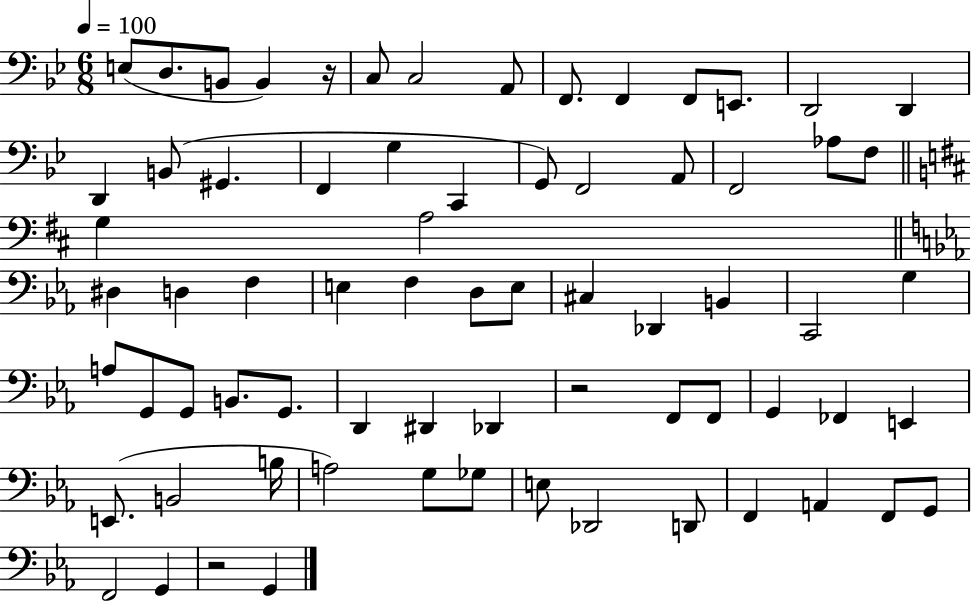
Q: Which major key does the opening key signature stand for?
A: Bb major